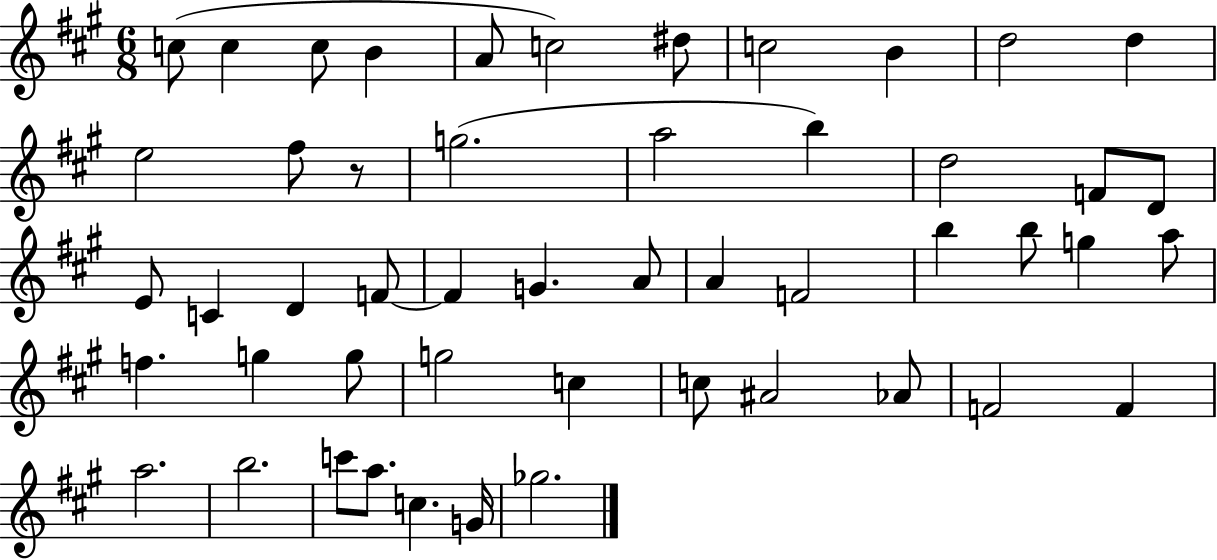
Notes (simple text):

C5/e C5/q C5/e B4/q A4/e C5/h D#5/e C5/h B4/q D5/h D5/q E5/h F#5/e R/e G5/h. A5/h B5/q D5/h F4/e D4/e E4/e C4/q D4/q F4/e F4/q G4/q. A4/e A4/q F4/h B5/q B5/e G5/q A5/e F5/q. G5/q G5/e G5/h C5/q C5/e A#4/h Ab4/e F4/h F4/q A5/h. B5/h. C6/e A5/e. C5/q. G4/s Gb5/h.